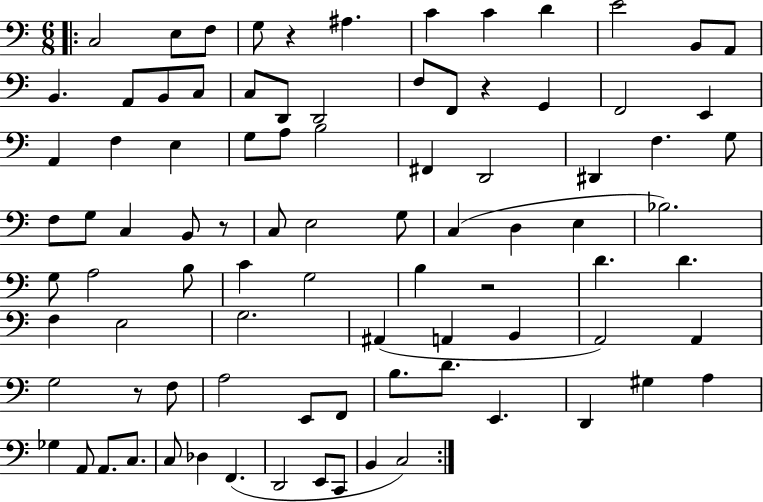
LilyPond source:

{
  \clef bass
  \numericTimeSignature
  \time 6/8
  \key c \major
  \repeat volta 2 { \bar ".|:" c2 e8 f8 | g8 r4 ais4. | c'4 c'4 d'4 | e'2 b,8 a,8 | \break b,4. a,8 b,8 c8 | c8 d,8 d,2 | f8 f,8 r4 g,4 | f,2 e,4 | \break a,4 f4 e4 | g8 a8 b2 | fis,4 d,2 | dis,4 f4. g8 | \break f8 g8 c4 b,8 r8 | c8 e2 g8 | c4( d4 e4 | bes2.) | \break g8 a2 b8 | c'4 g2 | b4 r2 | d'4. d'4. | \break f4 e2 | g2. | ais,4( a,4 b,4 | a,2) a,4 | \break g2 r8 f8 | a2 e,8 f,8 | b8. d'8. e,4. | d,4 gis4 a4 | \break ges4 a,8 a,8. c8. | c8 des4 f,4.( | d,2 e,8 c,8 | b,4 c2) | \break }
}